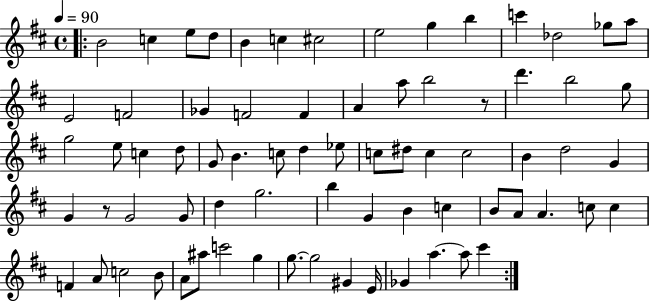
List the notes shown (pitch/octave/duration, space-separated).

B4/h C5/q E5/e D5/e B4/q C5/q C#5/h E5/h G5/q B5/q C6/q Db5/h Gb5/e A5/e E4/h F4/h Gb4/q F4/h F4/q A4/q A5/e B5/h R/e D6/q. B5/h G5/e G5/h E5/e C5/q D5/e G4/e B4/q. C5/e D5/q Eb5/e C5/e D#5/e C5/q C5/h B4/q D5/h G4/q G4/q R/e G4/h G4/e D5/q G5/h. B5/q G4/q B4/q C5/q B4/e A4/e A4/q. C5/e C5/q F4/q A4/e C5/h B4/e A4/e A#5/e C6/h G5/q G5/e. G5/h G#4/q E4/s Gb4/q A5/q. A5/e C#6/q